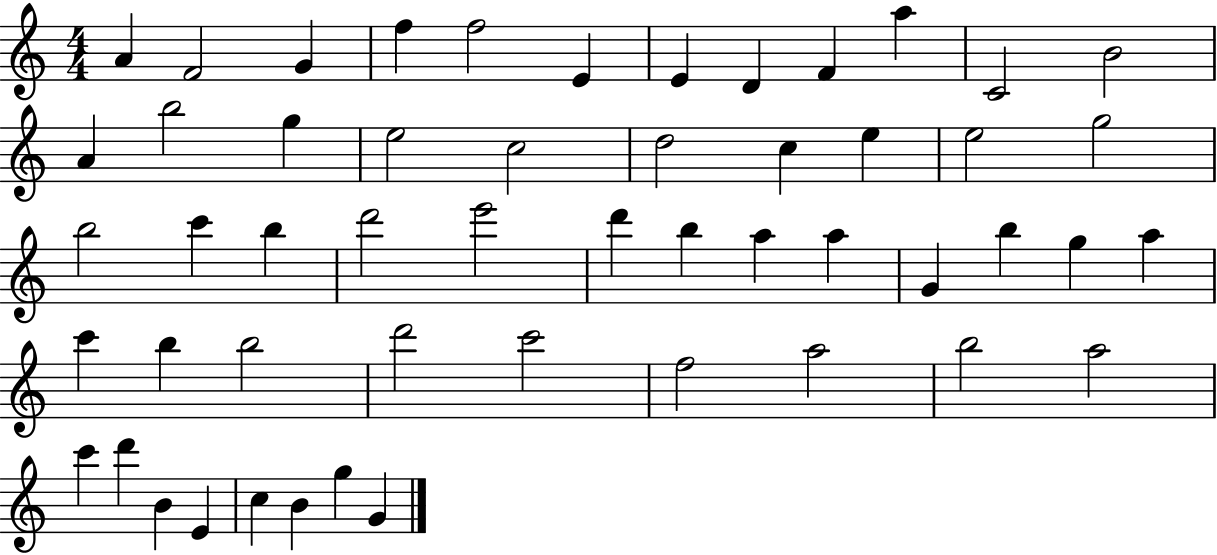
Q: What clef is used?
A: treble